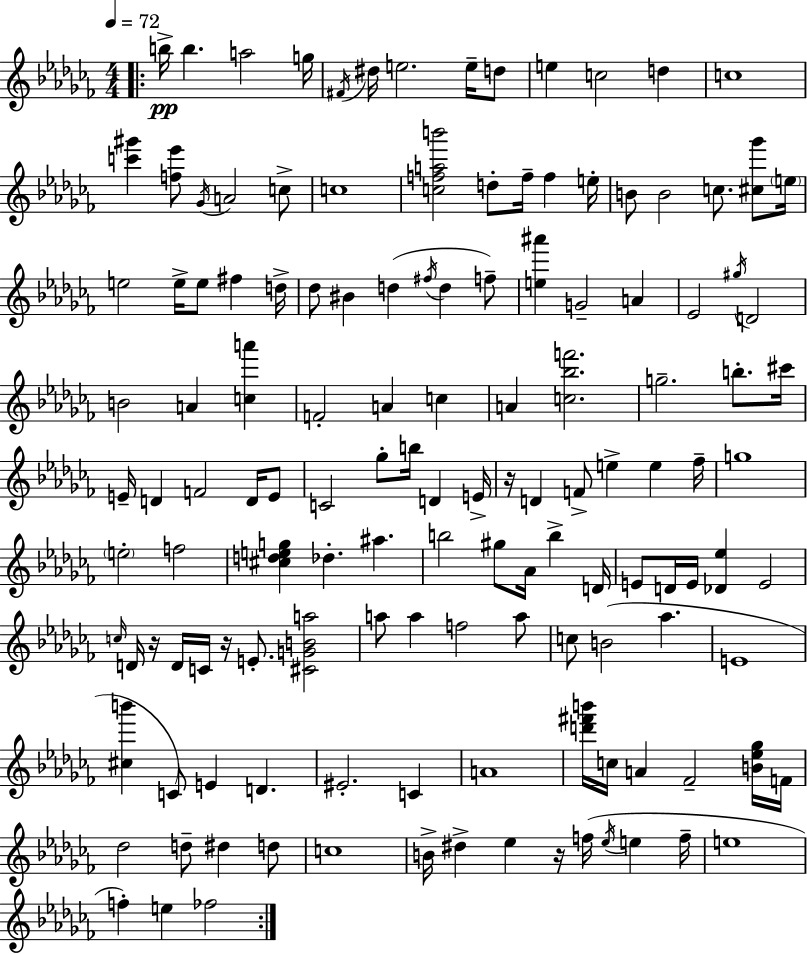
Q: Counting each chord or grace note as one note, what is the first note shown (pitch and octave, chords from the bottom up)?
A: B5